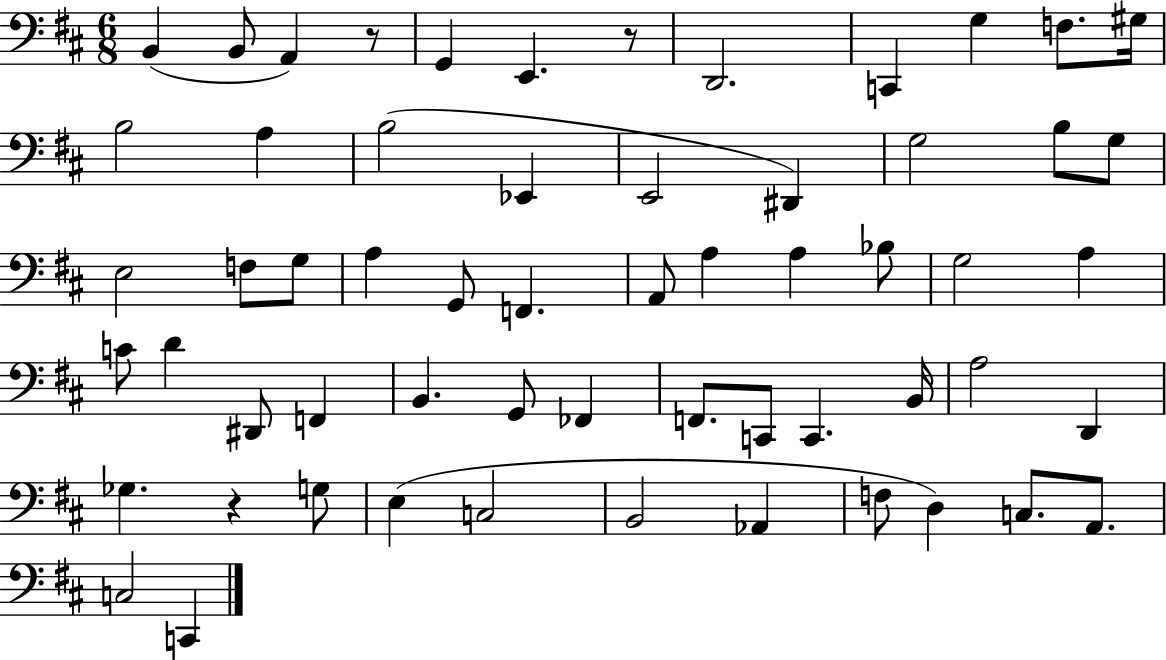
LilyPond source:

{
  \clef bass
  \numericTimeSignature
  \time 6/8
  \key d \major
  b,4( b,8 a,4) r8 | g,4 e,4. r8 | d,2. | c,4 g4 f8. gis16 | \break b2 a4 | b2( ees,4 | e,2 dis,4) | g2 b8 g8 | \break e2 f8 g8 | a4 g,8 f,4. | a,8 a4 a4 bes8 | g2 a4 | \break c'8 d'4 dis,8 f,4 | b,4. g,8 fes,4 | f,8. c,8 c,4. b,16 | a2 d,4 | \break ges4. r4 g8 | e4( c2 | b,2 aes,4 | f8 d4) c8. a,8. | \break c2 c,4 | \bar "|."
}